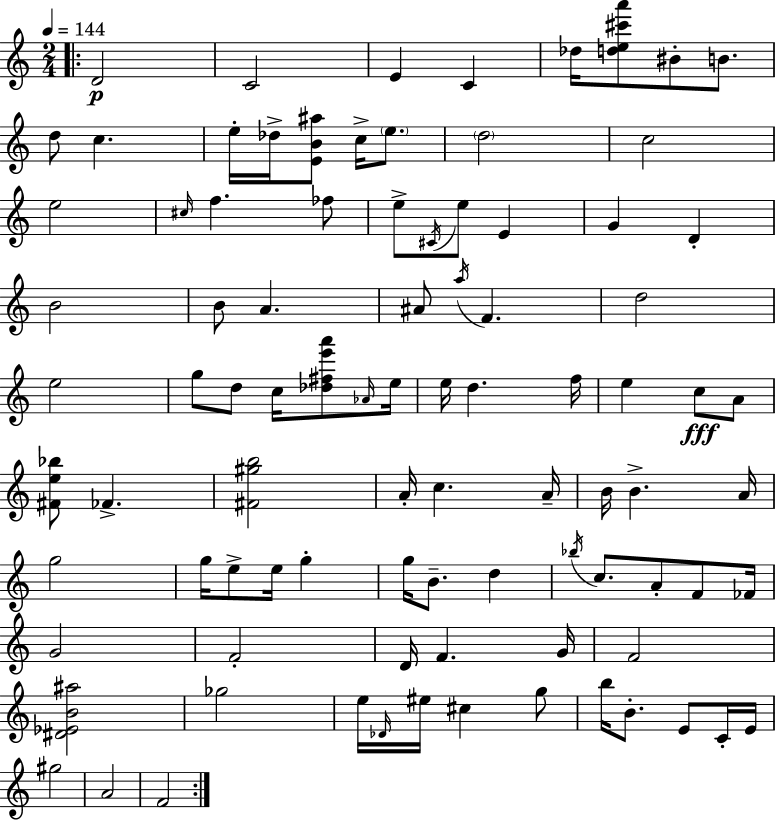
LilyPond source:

{
  \clef treble
  \numericTimeSignature
  \time 2/4
  \key c \major
  \tempo 4 = 144
  \repeat volta 2 { \bar ".|:" d'2\p | c'2 | e'4 c'4 | des''16 <d'' e'' cis''' a'''>8 bis'8-. b'8. | \break d''8 c''4. | e''16-. des''16-> <e' b' ais''>8 c''16-> \parenthesize e''8. | \parenthesize d''2 | c''2 | \break e''2 | \grace { cis''16 } f''4. fes''8 | e''8-> \acciaccatura { cis'16 } e''8 e'4 | g'4 d'4-. | \break b'2 | b'8 a'4. | ais'8 \acciaccatura { a''16 } f'4. | d''2 | \break e''2 | g''8 d''8 c''16 <des'' fis'' e''' a'''>8 \grace { aes'16 } e''16 | e''16 d''4. f''16 | e''4 c''8\fff a'8 | \break <fis' e'' bes''>8 fes'4.-> | <fis' gis'' b''>2 | a'16-. c''4. a'16-- | b'16 b'4.-> a'16 | \break g''2 | g''16 e''8-> e''16 g''4-. | g''16 b'8.-- d''4 | \acciaccatura { bes''16 } c''8. a'8-. f'8 fes'16 | \break g'2 | f'2-. | d'16 f'4. g'16 | f'2 | \break <dis' ees' b' ais''>2 | ges''2 | e''16 \grace { des'16 } eis''16 cis''4 g''8 | b''16 b'8.-. e'8 c'16-. e'16 | \break gis''2 | a'2 | f'2 | }
}